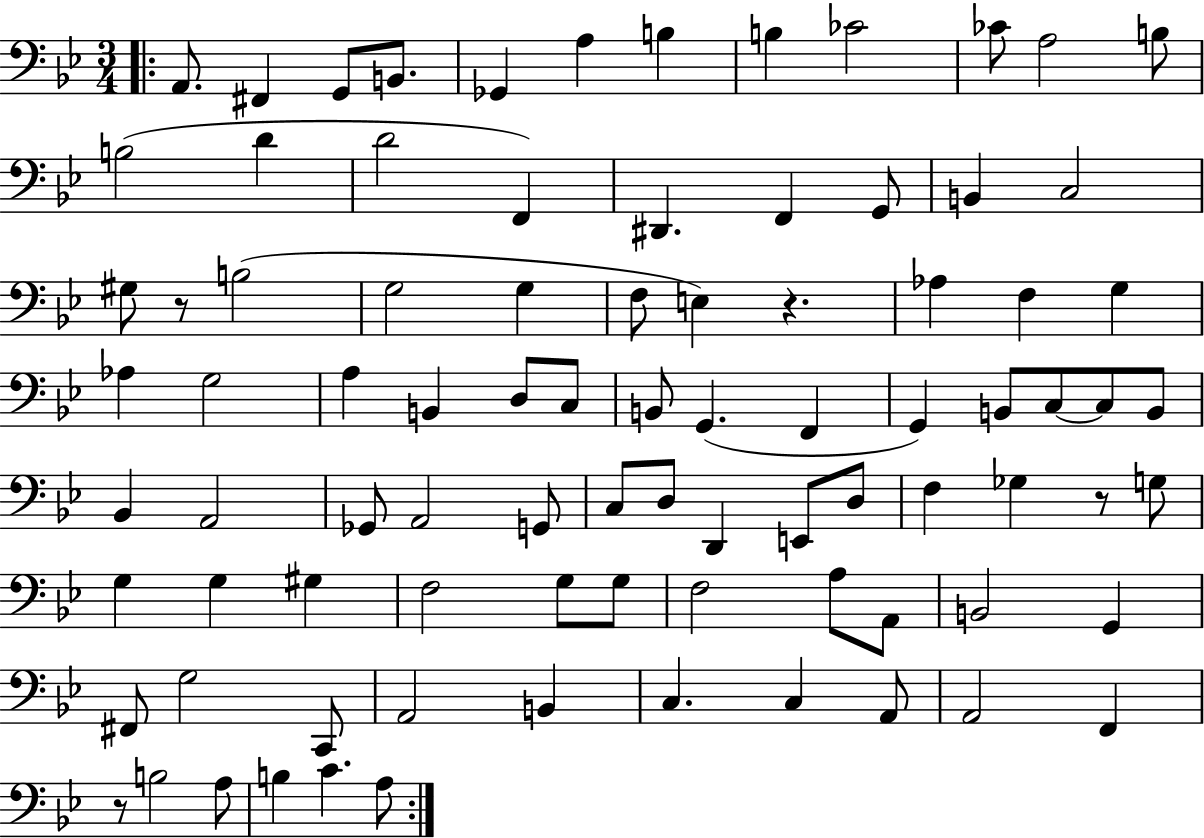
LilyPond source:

{
  \clef bass
  \numericTimeSignature
  \time 3/4
  \key bes \major
  \repeat volta 2 { \bar ".|:" a,8. fis,4 g,8 b,8. | ges,4 a4 b4 | b4 ces'2 | ces'8 a2 b8 | \break b2( d'4 | d'2 f,4) | dis,4. f,4 g,8 | b,4 c2 | \break gis8 r8 b2( | g2 g4 | f8 e4) r4. | aes4 f4 g4 | \break aes4 g2 | a4 b,4 d8 c8 | b,8 g,4.( f,4 | g,4) b,8 c8~ c8 b,8 | \break bes,4 a,2 | ges,8 a,2 g,8 | c8 d8 d,4 e,8 d8 | f4 ges4 r8 g8 | \break g4 g4 gis4 | f2 g8 g8 | f2 a8 a,8 | b,2 g,4 | \break fis,8 g2 c,8 | a,2 b,4 | c4. c4 a,8 | a,2 f,4 | \break r8 b2 a8 | b4 c'4. a8 | }
}